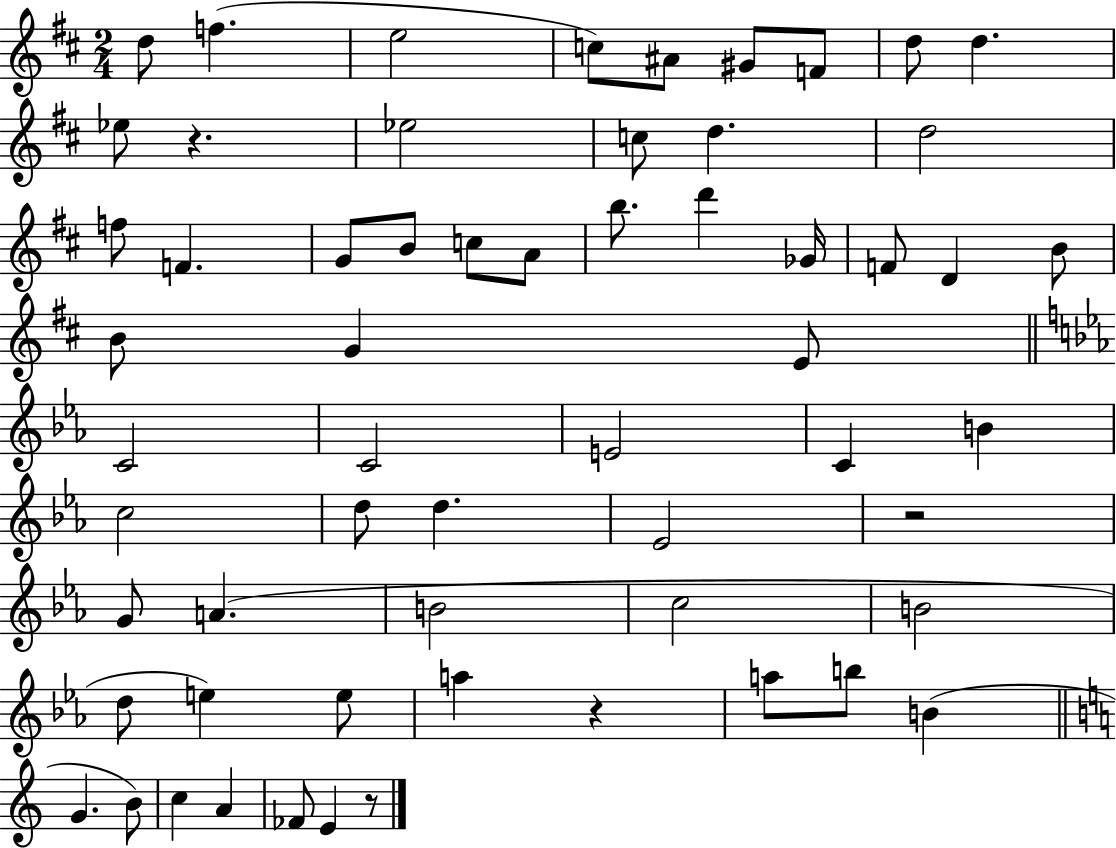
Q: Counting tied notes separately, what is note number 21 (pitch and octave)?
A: B5